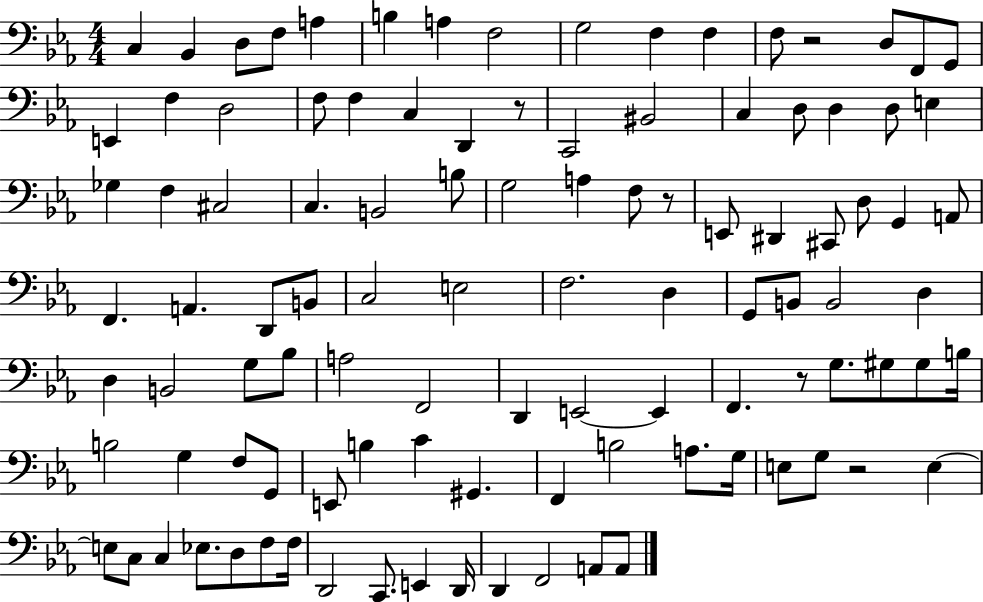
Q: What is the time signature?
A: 4/4